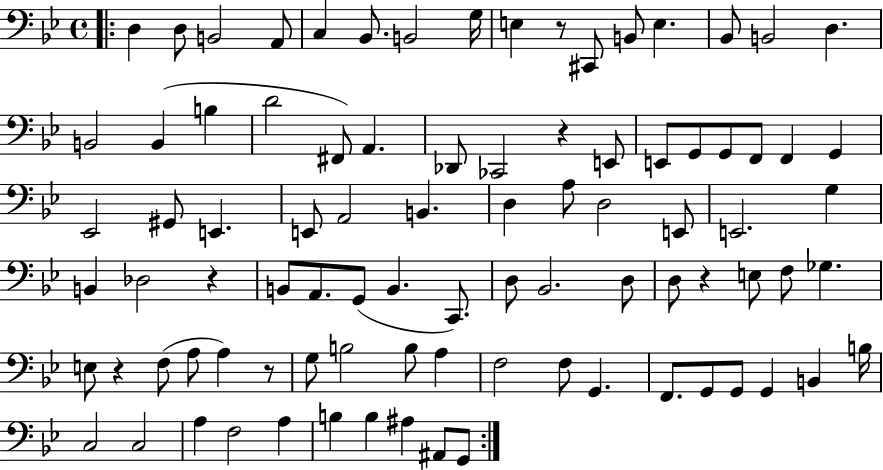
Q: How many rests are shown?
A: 6